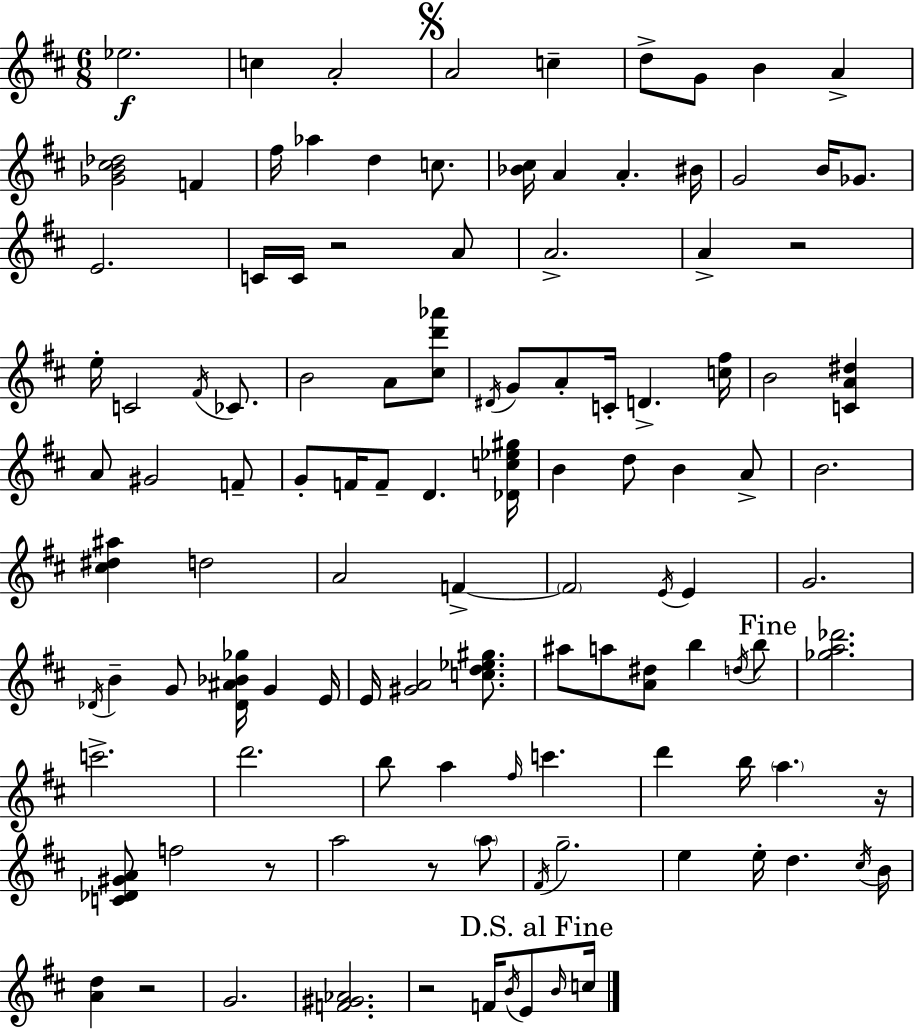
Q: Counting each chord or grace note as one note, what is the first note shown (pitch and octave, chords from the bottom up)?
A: Eb5